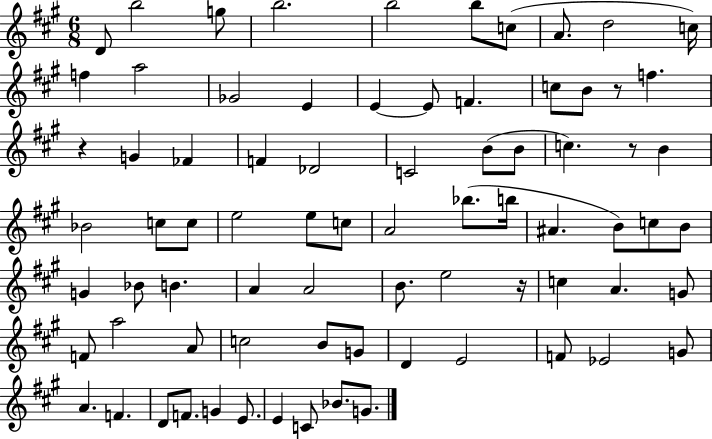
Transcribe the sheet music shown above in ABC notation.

X:1
T:
M:6/8
L:1/8
K:A
D b4 =g | b6 | b4 b (=c | A3/2 d4 =c/2) |
=f2 a4 | _G4 E2 | E2- E =F3 | =c B z =f3 |
z2 =G2 _F2 | =F2 _D4 | =C4 (B B | =c3) z B2 |
_B4 =c =c | e4 e =c | A4 (_b3/2 =b/2 | ^A3 B) =c B |
=G2 _B =B3 | A2 A4 | B3/2 e4 z/2 | =c2 A3 =G |
=F a4 A | =c4 B =G | D2 E4 | =F _E4 =G |
A3 =F3 | D =F3/2 =G2 E3/2 | E2 =C _B3/2 =G3/2 |]